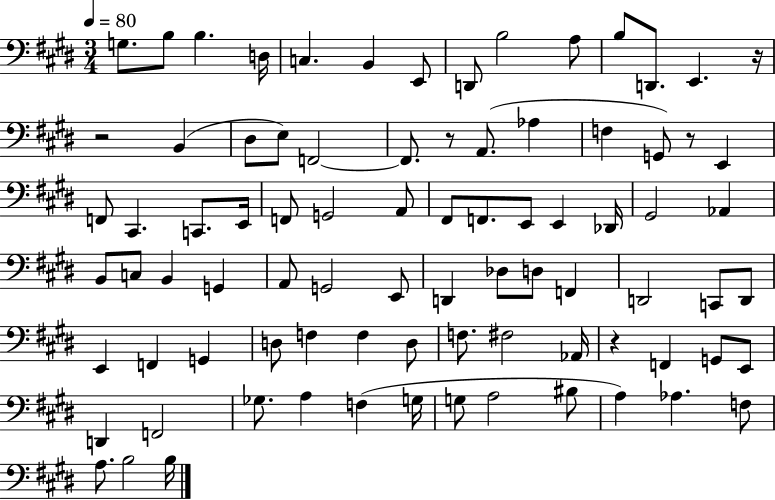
{
  \clef bass
  \numericTimeSignature
  \time 3/4
  \key e \major
  \tempo 4 = 80
  g8. b8 b4. d16 | c4. b,4 e,8 | d,8 b2 a8 | b8 d,8. e,4. r16 | \break r2 b,4( | dis8 e8) f,2~ | f,8. r8 a,8.( aes4 | f4 g,8) r8 e,4 | \break f,8 cis,4. c,8. e,16 | f,8 g,2 a,8 | fis,8 f,8. e,8 e,4 des,16 | gis,2 aes,4 | \break b,8 c8 b,4 g,4 | a,8 g,2 e,8 | d,4 des8 d8 f,4 | d,2 c,8 d,8 | \break e,4 f,4 g,4 | d8 f4 f4 d8 | f8. fis2 aes,16 | r4 f,4 g,8 e,8 | \break d,4 f,2 | ges8. a4 f4( g16 | g8 a2 bis8 | a4) aes4. f8 | \break a8. b2 b16 | \bar "|."
}